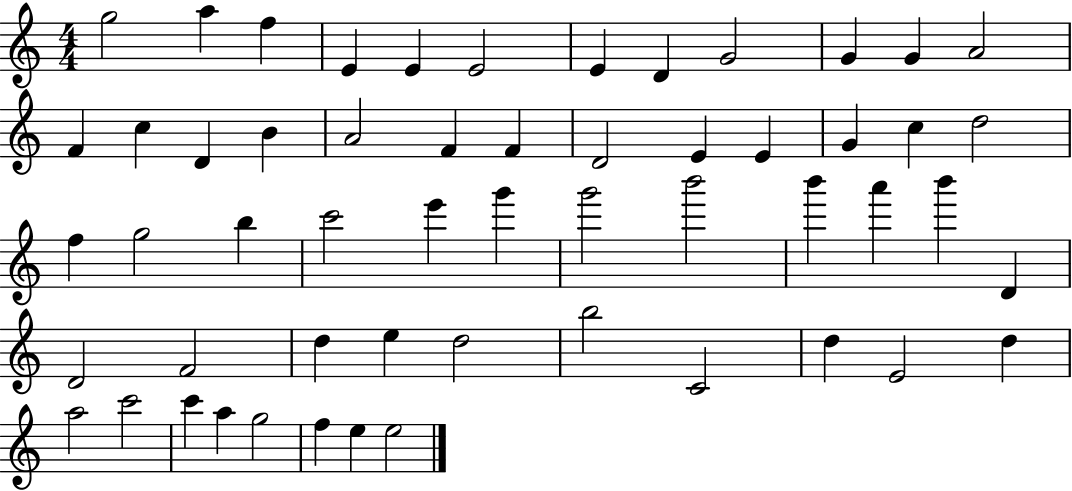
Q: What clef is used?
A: treble